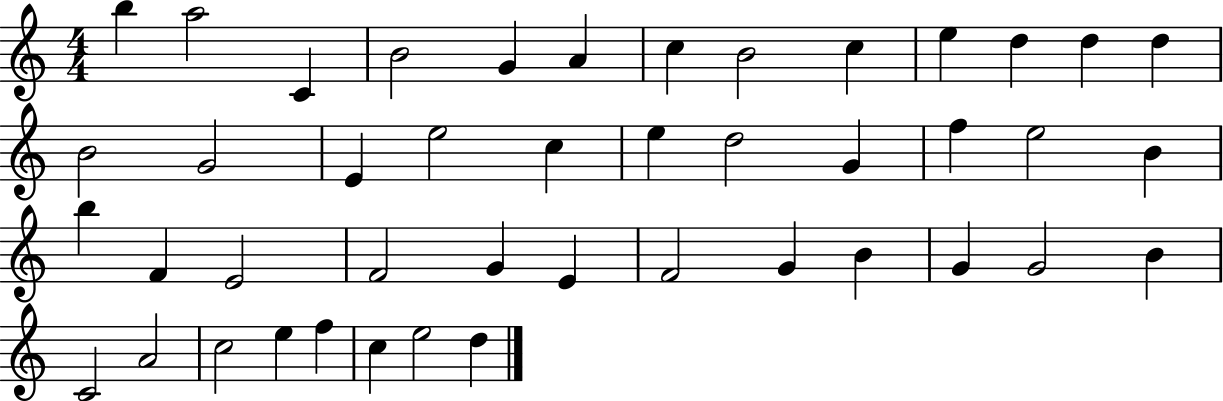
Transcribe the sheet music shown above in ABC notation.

X:1
T:
M:4/4
L:1/8
K:C
b2 a4 C2 | B4 G2 A2 | c2 B4 c2 | e2 d2 d2 d2 |
B4 G4 | E2 e4 c2 | e2 d4 G2 | f2 e4 B2 |
b2 F2 E4 | F4 G2 E2 | F4 G2 B2 | G2 G4 B2 |
C4 A4 | c4 e2 f2 | c2 e4 d2 |]